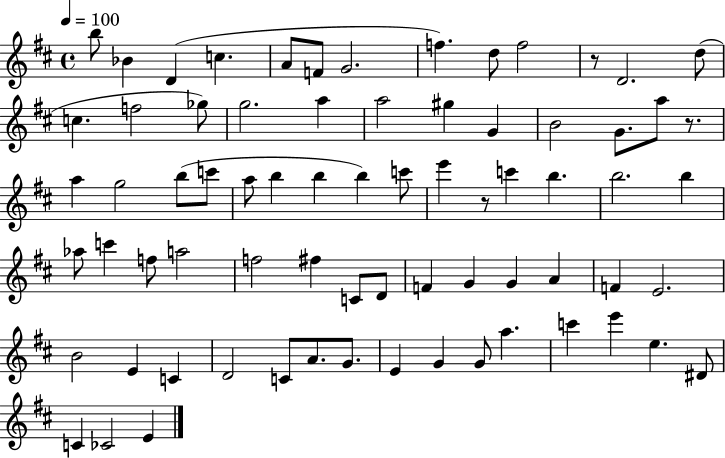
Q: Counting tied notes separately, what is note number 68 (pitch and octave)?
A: Cb4